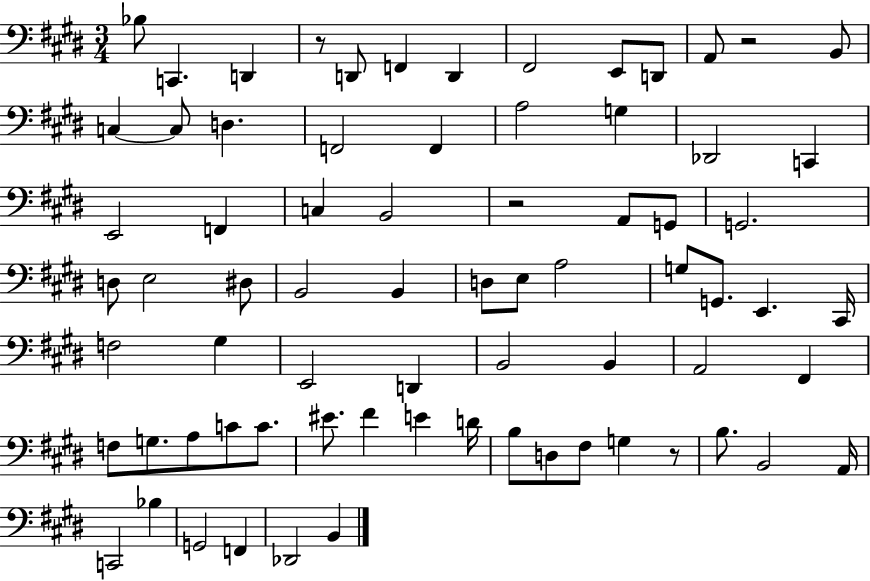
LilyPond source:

{
  \clef bass
  \numericTimeSignature
  \time 3/4
  \key e \major
  bes8 c,4. d,4 | r8 d,8 f,4 d,4 | fis,2 e,8 d,8 | a,8 r2 b,8 | \break c4~ c8 d4. | f,2 f,4 | a2 g4 | des,2 c,4 | \break e,2 f,4 | c4 b,2 | r2 a,8 g,8 | g,2. | \break d8 e2 dis8 | b,2 b,4 | d8 e8 a2 | g8 g,8. e,4. cis,16 | \break f2 gis4 | e,2 d,4 | b,2 b,4 | a,2 fis,4 | \break f8 g8. a8 c'8 c'8. | eis'8. fis'4 e'4 d'16 | b8 d8 fis8 g4 r8 | b8. b,2 a,16 | \break c,2 bes4 | g,2 f,4 | des,2 b,4 | \bar "|."
}